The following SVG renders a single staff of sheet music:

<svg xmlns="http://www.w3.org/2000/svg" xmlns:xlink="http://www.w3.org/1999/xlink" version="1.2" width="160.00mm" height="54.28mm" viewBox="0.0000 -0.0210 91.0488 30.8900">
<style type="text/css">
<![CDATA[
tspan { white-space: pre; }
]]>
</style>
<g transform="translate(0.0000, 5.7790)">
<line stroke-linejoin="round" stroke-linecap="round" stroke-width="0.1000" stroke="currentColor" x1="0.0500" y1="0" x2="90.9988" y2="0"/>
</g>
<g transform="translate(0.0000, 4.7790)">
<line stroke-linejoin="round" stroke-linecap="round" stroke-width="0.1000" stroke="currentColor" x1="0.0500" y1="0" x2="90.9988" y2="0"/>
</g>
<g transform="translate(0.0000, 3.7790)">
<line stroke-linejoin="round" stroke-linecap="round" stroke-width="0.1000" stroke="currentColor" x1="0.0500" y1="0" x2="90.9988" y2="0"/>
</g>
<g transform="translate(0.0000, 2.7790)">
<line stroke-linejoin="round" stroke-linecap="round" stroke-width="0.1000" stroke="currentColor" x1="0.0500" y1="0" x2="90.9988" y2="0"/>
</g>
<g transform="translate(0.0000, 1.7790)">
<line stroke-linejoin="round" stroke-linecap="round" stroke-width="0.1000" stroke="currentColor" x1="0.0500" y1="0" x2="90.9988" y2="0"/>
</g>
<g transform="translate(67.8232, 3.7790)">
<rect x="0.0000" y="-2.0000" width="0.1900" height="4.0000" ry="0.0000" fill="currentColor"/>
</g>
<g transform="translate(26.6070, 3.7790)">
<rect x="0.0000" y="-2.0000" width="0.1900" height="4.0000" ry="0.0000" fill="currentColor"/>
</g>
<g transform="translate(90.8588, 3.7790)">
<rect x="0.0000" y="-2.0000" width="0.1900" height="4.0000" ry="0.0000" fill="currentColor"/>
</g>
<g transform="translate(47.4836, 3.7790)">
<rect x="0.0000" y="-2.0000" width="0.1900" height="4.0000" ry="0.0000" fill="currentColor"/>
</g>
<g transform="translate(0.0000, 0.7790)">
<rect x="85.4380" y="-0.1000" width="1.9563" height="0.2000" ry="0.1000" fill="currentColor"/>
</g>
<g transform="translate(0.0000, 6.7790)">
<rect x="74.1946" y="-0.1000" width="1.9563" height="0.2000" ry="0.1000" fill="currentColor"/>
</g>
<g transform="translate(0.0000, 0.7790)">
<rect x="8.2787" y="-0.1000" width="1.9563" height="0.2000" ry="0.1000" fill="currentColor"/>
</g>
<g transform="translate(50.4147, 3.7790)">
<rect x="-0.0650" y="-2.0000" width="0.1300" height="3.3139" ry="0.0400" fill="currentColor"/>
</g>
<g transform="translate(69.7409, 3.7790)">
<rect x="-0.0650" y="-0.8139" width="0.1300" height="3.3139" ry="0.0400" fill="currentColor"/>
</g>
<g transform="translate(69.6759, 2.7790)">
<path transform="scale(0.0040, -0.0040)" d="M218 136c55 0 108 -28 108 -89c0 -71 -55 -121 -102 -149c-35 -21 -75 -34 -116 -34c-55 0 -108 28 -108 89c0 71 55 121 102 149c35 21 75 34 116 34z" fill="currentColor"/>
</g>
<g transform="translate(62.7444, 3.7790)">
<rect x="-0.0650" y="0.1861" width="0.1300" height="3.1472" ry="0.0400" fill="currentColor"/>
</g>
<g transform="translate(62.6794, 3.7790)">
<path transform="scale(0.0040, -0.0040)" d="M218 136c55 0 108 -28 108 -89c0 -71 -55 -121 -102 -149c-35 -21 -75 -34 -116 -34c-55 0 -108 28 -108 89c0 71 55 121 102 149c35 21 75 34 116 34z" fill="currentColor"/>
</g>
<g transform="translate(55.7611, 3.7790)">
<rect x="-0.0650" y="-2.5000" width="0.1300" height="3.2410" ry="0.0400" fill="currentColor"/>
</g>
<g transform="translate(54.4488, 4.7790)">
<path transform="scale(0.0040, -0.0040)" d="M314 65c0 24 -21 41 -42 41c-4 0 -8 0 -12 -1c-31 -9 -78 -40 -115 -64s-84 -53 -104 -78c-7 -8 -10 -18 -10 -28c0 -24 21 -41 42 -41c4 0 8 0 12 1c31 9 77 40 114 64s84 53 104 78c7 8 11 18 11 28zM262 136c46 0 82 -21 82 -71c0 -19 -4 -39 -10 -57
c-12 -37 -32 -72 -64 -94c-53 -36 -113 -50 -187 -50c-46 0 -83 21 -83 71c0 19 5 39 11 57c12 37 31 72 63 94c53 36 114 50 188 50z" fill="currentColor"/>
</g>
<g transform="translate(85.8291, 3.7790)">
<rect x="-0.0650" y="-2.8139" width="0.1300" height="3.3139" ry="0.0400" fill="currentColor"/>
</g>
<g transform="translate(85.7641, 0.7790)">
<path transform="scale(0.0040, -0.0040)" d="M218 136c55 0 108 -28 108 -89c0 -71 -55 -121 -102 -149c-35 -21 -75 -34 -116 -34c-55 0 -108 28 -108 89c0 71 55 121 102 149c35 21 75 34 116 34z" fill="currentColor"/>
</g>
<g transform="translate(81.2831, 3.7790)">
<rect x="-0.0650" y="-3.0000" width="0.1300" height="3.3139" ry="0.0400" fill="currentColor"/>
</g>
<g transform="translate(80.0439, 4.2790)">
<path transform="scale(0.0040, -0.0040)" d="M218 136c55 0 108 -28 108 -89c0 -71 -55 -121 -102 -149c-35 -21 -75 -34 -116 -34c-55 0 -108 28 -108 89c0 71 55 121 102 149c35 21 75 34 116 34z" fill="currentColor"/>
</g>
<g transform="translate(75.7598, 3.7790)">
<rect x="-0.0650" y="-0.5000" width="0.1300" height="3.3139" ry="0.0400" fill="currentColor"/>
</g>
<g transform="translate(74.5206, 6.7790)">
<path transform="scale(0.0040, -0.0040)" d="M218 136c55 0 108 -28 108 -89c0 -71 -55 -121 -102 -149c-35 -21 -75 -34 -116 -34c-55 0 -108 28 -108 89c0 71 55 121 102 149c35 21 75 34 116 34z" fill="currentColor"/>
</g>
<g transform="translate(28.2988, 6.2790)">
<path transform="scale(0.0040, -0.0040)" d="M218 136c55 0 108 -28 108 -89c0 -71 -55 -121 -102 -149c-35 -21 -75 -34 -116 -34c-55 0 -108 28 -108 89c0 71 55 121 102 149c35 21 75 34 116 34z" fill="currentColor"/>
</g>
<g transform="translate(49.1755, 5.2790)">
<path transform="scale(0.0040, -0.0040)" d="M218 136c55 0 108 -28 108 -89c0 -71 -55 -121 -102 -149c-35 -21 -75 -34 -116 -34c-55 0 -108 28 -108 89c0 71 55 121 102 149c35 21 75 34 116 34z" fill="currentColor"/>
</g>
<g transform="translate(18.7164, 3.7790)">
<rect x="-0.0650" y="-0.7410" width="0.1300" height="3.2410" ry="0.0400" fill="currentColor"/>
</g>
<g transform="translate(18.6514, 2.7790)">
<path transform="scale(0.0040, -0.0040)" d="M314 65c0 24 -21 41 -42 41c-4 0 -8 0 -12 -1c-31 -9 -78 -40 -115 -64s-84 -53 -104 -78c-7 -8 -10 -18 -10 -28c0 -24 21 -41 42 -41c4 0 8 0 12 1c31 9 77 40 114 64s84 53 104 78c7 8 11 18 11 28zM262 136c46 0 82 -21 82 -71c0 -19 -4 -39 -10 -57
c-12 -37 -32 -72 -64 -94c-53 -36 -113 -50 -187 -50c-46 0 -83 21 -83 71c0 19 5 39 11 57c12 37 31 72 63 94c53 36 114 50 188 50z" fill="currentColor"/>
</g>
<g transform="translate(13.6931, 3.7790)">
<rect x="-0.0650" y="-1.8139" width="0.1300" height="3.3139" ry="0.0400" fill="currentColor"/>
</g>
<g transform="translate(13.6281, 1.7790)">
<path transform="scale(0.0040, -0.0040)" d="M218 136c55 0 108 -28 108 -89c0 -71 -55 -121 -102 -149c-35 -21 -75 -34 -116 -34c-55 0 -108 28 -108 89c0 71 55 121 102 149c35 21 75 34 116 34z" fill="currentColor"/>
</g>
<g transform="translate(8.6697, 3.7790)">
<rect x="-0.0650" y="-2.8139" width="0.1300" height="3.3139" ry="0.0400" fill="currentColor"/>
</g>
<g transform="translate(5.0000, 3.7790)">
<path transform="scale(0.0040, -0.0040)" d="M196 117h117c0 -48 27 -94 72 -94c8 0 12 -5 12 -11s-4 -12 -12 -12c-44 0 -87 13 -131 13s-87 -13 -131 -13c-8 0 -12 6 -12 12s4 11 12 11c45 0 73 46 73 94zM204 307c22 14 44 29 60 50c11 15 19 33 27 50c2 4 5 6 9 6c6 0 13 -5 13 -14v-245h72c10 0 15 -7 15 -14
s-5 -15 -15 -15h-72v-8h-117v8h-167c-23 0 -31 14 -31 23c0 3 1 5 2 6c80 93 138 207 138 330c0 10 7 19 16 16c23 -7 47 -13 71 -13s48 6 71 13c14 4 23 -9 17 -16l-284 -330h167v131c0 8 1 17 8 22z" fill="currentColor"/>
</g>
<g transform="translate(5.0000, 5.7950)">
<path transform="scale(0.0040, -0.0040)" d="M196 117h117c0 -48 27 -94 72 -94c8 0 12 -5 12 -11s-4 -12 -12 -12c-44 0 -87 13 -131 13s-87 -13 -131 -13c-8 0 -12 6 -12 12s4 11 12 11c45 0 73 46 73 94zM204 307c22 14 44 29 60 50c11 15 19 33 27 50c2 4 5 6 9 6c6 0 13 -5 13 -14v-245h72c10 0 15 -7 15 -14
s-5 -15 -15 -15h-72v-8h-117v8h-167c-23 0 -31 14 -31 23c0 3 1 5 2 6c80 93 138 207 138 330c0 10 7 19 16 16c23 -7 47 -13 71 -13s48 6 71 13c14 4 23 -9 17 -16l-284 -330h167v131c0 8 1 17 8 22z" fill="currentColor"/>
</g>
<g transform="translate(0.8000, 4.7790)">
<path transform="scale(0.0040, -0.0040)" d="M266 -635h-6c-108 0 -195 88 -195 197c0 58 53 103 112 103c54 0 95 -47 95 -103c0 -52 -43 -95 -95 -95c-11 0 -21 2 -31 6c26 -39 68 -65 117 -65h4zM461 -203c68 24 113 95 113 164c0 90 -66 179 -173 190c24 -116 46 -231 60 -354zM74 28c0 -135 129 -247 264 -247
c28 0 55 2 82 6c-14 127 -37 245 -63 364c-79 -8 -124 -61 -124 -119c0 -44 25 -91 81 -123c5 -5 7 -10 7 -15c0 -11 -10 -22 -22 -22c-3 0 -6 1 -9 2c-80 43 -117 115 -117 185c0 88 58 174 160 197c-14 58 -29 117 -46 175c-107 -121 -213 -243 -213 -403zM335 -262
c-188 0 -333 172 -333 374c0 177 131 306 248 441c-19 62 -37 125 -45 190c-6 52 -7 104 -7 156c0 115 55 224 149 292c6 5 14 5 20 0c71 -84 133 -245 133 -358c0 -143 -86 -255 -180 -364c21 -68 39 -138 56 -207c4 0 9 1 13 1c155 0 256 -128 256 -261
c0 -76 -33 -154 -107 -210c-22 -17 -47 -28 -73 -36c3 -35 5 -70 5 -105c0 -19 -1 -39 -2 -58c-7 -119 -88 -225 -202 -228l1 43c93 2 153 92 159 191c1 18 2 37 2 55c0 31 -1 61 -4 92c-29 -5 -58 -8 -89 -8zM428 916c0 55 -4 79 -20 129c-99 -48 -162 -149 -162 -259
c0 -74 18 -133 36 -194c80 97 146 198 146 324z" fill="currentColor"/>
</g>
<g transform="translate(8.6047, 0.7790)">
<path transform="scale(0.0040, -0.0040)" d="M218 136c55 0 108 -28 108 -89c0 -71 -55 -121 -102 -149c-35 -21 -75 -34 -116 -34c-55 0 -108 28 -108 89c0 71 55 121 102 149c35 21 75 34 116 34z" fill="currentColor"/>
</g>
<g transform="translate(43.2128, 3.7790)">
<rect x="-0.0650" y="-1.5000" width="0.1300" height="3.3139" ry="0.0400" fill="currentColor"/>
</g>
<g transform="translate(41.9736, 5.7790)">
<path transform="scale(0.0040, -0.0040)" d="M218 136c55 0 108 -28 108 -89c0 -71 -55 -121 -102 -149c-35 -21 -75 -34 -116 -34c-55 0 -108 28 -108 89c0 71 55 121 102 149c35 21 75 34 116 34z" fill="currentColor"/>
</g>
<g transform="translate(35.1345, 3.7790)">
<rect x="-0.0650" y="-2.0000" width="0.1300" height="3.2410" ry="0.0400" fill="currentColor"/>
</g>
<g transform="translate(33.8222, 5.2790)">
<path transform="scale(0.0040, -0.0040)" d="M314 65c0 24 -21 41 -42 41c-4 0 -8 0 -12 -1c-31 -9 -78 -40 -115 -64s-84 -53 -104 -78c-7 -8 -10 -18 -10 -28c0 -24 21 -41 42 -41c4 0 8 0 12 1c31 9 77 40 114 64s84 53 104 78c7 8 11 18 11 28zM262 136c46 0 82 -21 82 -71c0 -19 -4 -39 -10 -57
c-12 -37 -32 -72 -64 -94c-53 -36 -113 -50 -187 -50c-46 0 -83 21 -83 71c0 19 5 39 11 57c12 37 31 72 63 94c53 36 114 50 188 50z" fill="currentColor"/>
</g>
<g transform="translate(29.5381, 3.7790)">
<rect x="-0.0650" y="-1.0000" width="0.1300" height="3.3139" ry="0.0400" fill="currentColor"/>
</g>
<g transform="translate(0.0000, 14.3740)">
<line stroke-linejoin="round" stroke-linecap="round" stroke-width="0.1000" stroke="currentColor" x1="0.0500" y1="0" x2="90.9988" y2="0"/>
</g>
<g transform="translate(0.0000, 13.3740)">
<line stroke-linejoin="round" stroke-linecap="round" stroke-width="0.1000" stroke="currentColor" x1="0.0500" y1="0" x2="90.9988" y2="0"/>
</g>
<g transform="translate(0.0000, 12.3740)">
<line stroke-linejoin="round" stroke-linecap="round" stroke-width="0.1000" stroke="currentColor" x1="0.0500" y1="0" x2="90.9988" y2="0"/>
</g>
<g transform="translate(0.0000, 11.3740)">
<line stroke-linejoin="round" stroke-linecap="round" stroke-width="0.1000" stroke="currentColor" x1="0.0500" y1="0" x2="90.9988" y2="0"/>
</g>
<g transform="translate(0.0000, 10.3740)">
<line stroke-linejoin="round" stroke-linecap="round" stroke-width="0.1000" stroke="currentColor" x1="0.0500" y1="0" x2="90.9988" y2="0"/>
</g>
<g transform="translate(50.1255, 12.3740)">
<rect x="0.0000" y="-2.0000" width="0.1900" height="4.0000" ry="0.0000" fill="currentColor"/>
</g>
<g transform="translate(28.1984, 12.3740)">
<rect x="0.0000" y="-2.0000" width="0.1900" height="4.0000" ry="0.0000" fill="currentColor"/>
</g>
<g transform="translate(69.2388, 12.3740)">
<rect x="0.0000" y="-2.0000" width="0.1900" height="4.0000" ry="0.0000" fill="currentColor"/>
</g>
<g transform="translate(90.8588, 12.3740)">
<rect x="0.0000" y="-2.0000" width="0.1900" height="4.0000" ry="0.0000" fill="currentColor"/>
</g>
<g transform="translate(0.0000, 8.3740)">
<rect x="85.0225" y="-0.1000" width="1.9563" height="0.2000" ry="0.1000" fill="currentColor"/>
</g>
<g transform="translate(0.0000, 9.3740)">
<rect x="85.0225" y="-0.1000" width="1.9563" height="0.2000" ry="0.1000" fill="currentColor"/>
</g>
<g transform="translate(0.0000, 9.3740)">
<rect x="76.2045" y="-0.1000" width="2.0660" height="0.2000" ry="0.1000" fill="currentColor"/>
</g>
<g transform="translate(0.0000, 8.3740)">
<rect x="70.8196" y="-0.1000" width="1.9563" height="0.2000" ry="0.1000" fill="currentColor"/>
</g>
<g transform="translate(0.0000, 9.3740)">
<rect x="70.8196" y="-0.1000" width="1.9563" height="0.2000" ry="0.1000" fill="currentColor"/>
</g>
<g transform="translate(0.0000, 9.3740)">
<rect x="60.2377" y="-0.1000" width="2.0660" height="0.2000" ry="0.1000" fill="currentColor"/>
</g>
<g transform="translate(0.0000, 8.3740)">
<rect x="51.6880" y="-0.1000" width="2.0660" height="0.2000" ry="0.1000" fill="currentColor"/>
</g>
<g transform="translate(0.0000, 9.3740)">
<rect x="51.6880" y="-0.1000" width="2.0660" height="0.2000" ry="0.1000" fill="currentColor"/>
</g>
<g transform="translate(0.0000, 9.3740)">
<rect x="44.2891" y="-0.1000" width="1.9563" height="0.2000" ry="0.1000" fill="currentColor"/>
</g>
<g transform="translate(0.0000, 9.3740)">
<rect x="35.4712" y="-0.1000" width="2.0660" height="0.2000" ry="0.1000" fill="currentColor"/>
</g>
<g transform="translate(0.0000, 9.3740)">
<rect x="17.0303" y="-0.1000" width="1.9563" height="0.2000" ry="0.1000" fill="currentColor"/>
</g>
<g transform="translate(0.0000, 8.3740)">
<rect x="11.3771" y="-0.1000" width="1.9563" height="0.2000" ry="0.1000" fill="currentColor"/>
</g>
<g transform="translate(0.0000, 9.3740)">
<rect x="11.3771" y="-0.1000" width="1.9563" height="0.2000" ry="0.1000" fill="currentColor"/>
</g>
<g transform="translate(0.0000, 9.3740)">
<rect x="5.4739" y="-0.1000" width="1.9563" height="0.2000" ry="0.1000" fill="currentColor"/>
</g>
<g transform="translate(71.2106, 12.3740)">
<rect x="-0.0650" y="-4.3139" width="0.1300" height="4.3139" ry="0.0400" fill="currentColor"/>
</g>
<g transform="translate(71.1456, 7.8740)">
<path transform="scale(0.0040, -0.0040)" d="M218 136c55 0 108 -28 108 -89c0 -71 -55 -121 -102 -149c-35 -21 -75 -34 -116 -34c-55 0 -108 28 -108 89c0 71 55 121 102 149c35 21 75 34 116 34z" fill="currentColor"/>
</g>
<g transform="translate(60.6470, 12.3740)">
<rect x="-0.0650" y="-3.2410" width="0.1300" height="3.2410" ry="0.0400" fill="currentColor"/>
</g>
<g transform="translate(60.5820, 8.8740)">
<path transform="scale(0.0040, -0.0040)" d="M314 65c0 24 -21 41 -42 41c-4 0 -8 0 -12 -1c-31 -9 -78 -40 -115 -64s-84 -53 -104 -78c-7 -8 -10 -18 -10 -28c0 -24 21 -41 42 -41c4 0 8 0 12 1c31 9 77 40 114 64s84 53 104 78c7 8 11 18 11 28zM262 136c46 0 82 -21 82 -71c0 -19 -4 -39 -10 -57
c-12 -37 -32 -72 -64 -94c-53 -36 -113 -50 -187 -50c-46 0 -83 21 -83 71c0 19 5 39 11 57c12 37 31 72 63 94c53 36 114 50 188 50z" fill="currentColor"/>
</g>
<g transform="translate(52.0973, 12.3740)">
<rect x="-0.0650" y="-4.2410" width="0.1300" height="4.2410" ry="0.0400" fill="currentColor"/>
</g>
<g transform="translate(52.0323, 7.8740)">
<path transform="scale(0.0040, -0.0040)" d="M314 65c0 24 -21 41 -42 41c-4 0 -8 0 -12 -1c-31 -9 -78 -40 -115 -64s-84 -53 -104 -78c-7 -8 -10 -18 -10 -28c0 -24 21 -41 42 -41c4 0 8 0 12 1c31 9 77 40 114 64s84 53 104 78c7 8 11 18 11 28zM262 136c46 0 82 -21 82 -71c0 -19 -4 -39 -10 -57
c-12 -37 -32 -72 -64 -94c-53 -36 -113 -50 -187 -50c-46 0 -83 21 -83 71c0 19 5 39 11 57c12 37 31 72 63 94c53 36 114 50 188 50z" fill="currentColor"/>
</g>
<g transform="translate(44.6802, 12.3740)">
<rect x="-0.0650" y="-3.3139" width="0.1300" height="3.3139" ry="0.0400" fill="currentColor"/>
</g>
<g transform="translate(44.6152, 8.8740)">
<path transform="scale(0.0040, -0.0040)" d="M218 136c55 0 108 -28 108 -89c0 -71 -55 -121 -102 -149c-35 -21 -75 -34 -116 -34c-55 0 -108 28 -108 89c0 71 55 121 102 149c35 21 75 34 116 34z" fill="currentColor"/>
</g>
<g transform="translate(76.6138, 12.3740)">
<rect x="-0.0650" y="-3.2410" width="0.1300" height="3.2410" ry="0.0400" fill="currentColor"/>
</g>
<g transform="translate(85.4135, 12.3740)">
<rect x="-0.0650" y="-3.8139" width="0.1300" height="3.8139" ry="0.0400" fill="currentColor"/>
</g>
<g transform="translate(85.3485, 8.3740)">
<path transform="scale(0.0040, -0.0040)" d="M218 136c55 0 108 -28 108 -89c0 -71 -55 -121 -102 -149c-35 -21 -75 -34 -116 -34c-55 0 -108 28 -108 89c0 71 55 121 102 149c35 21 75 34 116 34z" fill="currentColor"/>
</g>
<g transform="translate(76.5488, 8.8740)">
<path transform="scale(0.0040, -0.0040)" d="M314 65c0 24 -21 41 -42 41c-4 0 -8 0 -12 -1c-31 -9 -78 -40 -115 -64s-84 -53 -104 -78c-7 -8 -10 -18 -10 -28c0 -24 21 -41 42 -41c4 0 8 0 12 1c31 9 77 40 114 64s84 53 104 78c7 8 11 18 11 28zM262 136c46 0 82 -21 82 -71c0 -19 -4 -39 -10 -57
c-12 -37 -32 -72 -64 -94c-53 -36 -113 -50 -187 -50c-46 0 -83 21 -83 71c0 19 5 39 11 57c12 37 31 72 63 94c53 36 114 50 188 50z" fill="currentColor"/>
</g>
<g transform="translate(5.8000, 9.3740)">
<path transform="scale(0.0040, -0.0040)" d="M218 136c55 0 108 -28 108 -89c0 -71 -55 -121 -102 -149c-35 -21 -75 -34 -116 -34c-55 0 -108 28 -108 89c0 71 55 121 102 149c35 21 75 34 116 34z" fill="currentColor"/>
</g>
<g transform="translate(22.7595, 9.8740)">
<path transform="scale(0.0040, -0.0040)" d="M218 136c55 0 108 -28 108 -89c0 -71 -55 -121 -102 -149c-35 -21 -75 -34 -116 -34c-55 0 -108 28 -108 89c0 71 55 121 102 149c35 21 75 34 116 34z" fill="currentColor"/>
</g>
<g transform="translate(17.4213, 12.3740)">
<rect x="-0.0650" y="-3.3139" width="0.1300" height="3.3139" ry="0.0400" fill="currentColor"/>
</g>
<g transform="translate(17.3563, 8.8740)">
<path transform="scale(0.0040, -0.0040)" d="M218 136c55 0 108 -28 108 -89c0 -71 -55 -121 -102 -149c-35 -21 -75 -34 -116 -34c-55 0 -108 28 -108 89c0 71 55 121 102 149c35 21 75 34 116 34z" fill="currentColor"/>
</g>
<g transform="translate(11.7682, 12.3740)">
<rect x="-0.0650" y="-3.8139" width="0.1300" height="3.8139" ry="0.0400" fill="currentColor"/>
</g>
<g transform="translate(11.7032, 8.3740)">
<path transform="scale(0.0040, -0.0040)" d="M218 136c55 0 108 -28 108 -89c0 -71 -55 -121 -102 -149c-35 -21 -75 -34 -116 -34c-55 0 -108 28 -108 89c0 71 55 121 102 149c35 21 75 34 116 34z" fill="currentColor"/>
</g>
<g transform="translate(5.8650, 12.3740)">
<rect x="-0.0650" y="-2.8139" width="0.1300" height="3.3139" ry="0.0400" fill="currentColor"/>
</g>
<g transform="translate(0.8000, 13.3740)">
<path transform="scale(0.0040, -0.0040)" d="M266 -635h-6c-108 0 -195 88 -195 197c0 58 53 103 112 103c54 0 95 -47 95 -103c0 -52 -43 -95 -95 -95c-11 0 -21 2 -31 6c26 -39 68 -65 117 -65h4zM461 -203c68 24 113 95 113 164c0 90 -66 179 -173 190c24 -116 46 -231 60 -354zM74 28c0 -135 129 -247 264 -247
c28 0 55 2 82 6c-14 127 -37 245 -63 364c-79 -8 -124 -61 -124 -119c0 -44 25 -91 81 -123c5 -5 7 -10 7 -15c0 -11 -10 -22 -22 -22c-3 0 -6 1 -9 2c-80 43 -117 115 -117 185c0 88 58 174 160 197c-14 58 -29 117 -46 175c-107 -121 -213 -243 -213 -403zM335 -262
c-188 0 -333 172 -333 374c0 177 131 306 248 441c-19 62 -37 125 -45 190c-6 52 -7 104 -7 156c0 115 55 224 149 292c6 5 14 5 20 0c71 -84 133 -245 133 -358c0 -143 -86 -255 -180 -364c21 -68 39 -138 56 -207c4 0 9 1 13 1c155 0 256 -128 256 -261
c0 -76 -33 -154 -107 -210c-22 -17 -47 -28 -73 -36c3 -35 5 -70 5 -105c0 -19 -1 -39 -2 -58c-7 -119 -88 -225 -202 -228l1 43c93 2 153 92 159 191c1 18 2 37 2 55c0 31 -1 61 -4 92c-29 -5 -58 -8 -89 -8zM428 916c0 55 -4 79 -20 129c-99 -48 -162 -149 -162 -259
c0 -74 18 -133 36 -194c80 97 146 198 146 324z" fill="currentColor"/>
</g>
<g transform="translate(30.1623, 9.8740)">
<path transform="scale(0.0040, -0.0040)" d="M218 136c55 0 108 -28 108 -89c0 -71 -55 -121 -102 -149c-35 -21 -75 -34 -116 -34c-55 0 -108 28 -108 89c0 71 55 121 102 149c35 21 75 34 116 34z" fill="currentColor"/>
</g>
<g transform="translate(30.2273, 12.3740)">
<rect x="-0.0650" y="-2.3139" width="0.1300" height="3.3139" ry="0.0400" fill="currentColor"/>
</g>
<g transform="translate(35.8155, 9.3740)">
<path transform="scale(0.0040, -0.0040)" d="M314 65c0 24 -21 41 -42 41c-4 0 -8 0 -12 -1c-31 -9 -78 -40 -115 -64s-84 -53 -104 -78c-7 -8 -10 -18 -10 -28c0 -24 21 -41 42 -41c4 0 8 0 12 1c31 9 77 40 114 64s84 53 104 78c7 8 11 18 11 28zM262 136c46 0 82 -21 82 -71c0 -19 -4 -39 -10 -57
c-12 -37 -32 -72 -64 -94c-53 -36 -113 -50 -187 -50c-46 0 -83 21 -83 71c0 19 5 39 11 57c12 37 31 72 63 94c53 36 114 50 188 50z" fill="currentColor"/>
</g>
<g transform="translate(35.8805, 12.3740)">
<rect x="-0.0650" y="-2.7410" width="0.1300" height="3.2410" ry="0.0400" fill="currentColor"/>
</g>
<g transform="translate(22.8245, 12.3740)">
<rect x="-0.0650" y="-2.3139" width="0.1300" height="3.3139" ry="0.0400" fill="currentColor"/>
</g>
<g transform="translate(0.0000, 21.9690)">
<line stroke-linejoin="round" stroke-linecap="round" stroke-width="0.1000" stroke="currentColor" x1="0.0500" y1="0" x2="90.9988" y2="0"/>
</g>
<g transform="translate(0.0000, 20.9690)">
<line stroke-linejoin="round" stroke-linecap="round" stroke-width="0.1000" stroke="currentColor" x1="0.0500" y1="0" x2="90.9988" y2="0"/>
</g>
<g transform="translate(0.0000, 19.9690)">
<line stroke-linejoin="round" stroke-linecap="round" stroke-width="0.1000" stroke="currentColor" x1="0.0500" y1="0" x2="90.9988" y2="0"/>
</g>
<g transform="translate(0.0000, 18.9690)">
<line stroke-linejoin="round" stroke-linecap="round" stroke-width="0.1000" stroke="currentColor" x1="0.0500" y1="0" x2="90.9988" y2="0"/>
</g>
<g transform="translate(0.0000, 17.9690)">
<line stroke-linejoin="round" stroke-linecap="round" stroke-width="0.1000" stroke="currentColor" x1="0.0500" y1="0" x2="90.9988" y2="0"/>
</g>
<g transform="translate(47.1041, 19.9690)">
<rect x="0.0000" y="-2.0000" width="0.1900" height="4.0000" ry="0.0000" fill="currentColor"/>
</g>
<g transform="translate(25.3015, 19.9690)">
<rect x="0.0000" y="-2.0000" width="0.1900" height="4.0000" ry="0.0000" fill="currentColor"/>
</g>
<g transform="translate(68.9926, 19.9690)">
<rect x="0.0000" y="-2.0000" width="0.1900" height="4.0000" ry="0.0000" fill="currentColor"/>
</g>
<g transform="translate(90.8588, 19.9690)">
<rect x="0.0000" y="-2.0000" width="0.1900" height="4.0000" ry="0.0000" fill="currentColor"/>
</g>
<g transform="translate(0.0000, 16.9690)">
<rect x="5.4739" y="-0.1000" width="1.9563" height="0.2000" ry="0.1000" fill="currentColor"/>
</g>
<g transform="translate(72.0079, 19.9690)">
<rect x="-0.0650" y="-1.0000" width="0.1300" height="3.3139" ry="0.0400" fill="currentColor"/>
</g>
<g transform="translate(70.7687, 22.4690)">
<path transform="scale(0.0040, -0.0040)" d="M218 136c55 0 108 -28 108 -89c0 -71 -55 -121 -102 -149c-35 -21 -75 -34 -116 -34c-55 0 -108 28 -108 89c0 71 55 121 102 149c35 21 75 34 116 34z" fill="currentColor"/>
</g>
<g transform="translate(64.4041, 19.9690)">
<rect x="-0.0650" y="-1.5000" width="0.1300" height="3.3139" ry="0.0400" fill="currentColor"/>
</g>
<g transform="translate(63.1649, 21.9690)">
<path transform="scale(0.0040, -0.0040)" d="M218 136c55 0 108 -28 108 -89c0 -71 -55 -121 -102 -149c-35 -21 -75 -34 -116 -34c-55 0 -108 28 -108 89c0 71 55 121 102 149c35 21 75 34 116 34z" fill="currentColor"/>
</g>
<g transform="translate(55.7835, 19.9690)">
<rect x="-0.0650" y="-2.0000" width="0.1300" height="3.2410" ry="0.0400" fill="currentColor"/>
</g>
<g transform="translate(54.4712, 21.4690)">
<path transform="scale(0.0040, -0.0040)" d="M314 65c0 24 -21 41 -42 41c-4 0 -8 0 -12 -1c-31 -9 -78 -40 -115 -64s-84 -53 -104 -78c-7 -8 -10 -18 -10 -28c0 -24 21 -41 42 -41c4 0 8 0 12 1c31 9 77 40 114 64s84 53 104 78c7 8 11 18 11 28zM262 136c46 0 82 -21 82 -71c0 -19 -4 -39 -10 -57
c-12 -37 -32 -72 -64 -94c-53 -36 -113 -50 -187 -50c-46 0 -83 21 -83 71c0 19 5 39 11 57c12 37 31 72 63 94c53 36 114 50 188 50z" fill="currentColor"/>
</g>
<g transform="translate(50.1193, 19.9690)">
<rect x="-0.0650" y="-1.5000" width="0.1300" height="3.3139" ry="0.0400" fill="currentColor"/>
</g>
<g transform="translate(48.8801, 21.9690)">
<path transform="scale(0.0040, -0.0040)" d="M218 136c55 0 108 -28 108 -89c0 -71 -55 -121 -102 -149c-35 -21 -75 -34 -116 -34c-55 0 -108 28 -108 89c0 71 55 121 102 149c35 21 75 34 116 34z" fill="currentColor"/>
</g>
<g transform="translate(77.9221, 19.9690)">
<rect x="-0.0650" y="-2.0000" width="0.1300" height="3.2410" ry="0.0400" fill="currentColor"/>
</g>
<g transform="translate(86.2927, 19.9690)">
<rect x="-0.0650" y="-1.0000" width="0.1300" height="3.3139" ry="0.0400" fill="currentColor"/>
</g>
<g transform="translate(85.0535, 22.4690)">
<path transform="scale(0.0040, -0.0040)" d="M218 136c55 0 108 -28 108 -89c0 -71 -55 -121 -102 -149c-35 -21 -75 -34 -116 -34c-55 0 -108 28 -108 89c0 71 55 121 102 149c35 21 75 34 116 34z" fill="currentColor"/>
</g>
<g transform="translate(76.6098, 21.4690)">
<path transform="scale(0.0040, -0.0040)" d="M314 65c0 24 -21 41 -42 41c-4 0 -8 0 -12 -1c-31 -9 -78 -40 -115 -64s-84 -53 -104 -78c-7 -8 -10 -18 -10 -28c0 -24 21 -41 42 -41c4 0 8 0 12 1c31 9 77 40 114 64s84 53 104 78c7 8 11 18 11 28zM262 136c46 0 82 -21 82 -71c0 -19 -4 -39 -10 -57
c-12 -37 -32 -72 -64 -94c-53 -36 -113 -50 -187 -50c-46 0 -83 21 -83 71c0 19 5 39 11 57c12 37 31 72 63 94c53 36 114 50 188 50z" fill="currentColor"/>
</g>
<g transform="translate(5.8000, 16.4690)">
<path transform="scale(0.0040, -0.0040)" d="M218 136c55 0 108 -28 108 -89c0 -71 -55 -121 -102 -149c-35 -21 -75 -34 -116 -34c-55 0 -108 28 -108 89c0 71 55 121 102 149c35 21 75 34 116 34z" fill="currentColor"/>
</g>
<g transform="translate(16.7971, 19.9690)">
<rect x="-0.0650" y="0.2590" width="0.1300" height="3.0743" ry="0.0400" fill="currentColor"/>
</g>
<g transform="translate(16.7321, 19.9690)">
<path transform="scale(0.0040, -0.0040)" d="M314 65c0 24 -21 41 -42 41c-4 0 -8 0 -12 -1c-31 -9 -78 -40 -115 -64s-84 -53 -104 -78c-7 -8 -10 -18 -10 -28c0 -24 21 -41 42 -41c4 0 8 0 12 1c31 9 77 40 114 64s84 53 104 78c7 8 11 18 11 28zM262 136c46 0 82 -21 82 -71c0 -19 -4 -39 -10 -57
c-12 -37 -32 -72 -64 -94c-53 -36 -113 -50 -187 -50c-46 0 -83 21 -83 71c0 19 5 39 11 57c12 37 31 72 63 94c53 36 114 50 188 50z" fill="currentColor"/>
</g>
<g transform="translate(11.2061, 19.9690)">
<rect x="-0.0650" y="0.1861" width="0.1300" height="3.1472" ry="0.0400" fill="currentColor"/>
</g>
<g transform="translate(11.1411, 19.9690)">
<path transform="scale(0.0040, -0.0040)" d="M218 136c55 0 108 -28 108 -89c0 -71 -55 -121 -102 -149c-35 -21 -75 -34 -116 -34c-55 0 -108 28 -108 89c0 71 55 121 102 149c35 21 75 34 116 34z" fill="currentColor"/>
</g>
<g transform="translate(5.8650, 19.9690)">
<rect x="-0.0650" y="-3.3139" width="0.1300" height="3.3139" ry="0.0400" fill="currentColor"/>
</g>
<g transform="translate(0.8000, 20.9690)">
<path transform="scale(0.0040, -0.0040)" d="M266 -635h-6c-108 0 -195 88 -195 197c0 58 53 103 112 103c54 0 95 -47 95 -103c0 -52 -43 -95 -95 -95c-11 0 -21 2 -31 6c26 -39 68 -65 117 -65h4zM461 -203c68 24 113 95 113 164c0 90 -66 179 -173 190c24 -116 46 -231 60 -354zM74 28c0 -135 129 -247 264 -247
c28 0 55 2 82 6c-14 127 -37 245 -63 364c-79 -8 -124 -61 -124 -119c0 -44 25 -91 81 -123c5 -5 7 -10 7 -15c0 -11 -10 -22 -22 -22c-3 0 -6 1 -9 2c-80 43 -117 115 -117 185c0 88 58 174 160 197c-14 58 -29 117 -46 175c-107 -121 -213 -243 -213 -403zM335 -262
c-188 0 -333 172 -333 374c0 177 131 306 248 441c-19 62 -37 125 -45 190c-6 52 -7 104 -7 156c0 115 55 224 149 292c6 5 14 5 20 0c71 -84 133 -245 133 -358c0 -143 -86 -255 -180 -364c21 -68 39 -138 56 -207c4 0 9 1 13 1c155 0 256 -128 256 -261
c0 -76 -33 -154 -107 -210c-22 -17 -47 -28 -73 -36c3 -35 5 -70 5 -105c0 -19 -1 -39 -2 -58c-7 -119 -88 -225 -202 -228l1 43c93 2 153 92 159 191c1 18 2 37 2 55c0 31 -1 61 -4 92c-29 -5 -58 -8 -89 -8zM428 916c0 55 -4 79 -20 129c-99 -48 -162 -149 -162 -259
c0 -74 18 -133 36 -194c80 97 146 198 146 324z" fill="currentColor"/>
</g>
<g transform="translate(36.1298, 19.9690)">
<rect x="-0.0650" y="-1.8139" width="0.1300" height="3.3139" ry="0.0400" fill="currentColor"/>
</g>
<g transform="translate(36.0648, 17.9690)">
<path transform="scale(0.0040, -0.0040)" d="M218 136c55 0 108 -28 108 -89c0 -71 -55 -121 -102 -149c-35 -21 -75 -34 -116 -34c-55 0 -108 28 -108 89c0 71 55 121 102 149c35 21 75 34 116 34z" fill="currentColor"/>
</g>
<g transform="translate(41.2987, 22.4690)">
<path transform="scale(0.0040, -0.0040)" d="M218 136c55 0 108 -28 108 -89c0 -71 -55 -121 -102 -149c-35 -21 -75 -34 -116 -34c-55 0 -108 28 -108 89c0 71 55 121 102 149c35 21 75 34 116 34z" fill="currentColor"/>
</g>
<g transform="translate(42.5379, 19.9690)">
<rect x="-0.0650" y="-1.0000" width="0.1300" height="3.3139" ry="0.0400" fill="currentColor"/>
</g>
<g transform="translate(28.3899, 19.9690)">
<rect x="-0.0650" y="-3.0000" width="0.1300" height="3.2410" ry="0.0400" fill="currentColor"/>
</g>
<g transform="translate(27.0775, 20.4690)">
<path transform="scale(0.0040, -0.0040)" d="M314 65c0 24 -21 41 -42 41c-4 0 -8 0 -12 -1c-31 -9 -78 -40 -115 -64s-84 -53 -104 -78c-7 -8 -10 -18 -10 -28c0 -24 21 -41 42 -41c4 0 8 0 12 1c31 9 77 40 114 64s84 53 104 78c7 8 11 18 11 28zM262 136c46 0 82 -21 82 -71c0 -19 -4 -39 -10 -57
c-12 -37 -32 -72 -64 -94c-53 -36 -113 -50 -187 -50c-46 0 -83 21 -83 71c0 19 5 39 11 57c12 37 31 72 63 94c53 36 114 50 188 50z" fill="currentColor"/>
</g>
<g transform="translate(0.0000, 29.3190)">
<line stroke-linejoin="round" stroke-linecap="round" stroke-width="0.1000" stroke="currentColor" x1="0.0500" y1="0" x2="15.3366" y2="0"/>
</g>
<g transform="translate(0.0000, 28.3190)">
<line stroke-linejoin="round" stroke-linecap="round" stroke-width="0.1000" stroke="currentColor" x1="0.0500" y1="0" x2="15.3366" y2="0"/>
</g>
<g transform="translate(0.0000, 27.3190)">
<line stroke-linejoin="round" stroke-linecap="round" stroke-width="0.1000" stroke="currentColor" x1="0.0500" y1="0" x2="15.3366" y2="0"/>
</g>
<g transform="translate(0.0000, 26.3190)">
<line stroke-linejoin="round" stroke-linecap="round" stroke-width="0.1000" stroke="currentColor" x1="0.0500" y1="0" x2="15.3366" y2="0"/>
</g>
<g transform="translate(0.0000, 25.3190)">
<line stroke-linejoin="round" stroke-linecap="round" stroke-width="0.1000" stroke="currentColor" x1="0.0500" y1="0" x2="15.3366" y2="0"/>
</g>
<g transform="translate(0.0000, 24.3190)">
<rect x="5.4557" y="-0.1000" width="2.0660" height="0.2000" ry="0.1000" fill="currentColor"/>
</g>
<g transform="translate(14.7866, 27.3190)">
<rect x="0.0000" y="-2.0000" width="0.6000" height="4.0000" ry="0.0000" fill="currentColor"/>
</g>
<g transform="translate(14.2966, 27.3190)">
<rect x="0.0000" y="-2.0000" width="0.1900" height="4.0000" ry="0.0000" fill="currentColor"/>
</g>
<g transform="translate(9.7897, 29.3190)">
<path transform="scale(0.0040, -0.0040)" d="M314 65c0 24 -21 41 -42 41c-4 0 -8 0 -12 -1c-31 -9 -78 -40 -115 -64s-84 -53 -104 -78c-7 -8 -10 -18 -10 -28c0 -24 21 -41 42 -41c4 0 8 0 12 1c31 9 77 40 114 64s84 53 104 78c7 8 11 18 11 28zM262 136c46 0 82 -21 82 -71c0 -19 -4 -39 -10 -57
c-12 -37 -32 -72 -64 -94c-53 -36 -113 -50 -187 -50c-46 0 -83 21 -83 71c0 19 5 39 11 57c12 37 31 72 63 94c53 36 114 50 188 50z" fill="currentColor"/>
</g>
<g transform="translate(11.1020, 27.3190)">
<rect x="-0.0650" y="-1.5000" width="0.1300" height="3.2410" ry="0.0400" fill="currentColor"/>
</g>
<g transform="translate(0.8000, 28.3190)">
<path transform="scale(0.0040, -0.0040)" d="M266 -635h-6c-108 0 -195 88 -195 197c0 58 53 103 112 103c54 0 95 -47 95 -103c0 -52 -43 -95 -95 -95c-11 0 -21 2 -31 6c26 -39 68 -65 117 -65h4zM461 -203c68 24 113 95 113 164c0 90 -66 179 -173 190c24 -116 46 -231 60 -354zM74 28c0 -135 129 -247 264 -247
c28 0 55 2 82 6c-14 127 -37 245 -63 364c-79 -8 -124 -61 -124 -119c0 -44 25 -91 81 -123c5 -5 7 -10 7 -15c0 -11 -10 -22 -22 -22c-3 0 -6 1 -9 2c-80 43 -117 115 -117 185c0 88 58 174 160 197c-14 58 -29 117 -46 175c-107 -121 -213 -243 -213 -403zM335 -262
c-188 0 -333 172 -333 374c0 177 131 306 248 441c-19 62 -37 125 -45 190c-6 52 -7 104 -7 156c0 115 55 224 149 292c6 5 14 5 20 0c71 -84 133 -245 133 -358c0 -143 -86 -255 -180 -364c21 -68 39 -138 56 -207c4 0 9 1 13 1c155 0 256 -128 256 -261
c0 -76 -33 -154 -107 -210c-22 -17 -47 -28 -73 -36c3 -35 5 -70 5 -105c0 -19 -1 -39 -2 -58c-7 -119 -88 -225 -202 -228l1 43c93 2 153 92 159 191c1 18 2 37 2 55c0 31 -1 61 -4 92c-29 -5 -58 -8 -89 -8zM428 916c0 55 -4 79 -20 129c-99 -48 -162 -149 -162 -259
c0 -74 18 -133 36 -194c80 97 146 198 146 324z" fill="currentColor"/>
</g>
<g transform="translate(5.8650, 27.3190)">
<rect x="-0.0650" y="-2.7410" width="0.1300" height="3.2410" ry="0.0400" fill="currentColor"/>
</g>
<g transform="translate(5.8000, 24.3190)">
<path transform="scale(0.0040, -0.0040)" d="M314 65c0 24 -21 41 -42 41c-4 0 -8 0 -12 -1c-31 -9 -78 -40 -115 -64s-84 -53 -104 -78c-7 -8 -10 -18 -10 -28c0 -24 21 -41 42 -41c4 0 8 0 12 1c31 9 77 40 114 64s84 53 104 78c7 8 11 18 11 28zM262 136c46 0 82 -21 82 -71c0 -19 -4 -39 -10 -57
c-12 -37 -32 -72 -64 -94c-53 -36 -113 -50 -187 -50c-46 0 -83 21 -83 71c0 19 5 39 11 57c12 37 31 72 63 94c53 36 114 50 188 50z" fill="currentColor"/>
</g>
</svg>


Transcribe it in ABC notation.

X:1
T:
M:4/4
L:1/8
K:C
a2 f2 d4 | D2 F4 E2 | F2 G4 B2 | d2 C2 A2 a2 |
a2 c'2 b2 g2 | g2 a4 b2 | d'4 b4 | d'2 b4 c'2 |
b2 B2 B4 | A4 f2 D2 | E2 F4 E2 | D2 F4 D2 |
a4 E4 |]